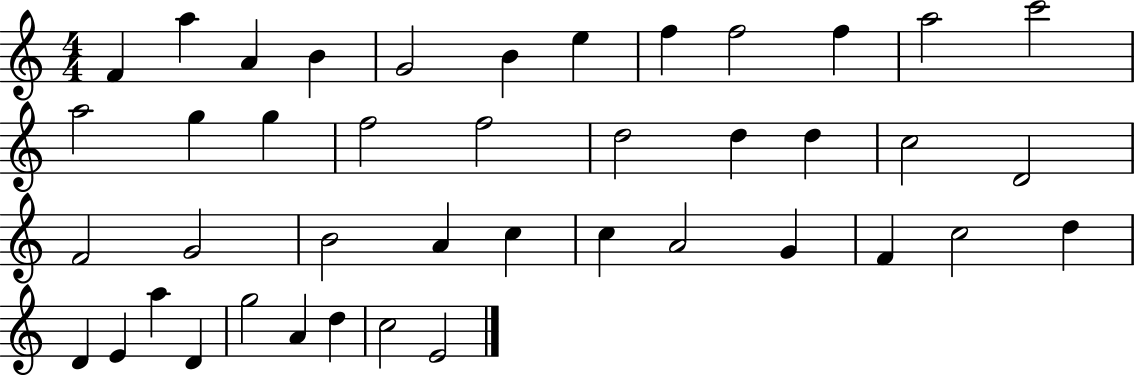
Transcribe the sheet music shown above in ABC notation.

X:1
T:
M:4/4
L:1/8
K:C
F2 a2 A2 B2 | G4 B2 e2 | f2 f4 f2 | a4 c'4 |
a4 g2 g2 | f4 f4 | d4 d2 d2 | c4 D4 |
F4 G4 | B4 A2 c2 | c2 A4 G2 | F2 c4 d2 |
D2 E2 a2 D2 | g4 A2 d2 | c4 E4 |]